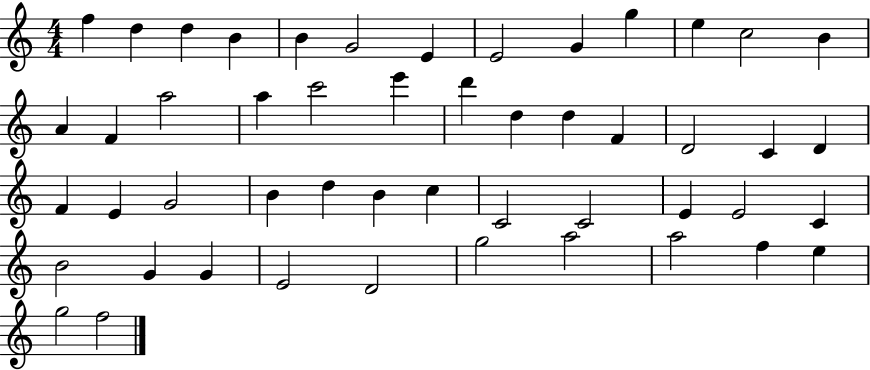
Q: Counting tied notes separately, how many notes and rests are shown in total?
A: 50